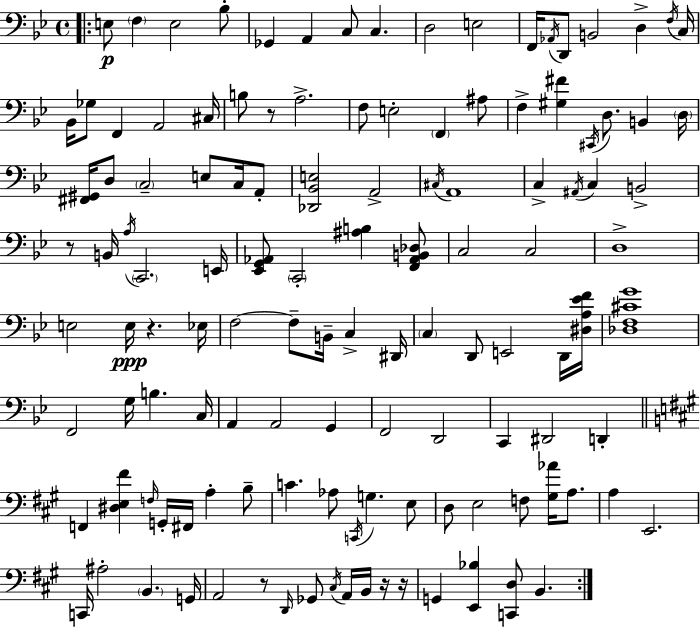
E3/e F3/q E3/h Bb3/e Gb2/q A2/q C3/e C3/q. D3/h E3/h F2/s {Ab2/s} D2/e B2/h D3/q {F3/s} C3/s Bb2/s Gb3/e F2/q A2/h C#3/s B3/e R/e A3/h. F3/e E3/h F2/q A#3/e F3/q [G#3,F#4]/q {C#2/s} D3/e. B2/q D3/s [F#2,G#2]/s D3/e C3/h E3/e C3/s A2/e [Db2,Bb2,E3]/h A2/h {C#3/s} A2/w C3/q {A#2/s} C3/q B2/h R/e B2/s {A3/s} C2/h. E2/s [Eb2,G2,Ab2]/e C2/h [A#3,B3]/q [F2,Ab2,B2,Db3]/e C3/h C3/h D3/w E3/h E3/s R/q. Eb3/s F3/h F3/e B2/s C3/q D#2/s C3/q D2/e E2/h D2/s [D#3,A3,Eb4,F4]/s [Db3,F3,C#4,G4]/w F2/h G3/s B3/q. C3/s A2/q A2/h G2/q F2/h D2/h C2/q D#2/h D2/q F2/q [D#3,E3,F#4]/q {F3/s} G2/s F#2/s A3/q B3/e C4/q. Ab3/e {C2/s} G3/q. E3/e D3/e E3/h F3/e [G#3,Ab4]/s A3/e. A3/q E2/h. C2/s A#3/h B2/q. G2/s A2/h R/e {D2/s} Gb2/e {C#3/s} A2/s B2/s R/s R/s G2/q [E2,Bb3]/q [C2,D3]/e B2/q.